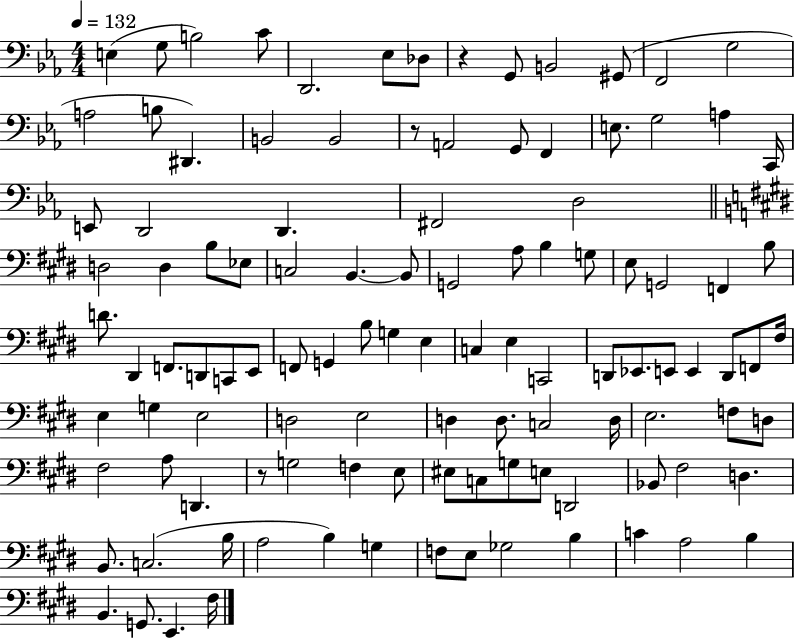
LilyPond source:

{
  \clef bass
  \numericTimeSignature
  \time 4/4
  \key ees \major
  \tempo 4 = 132
  e4( g8 b2) c'8 | d,2. ees8 des8 | r4 g,8 b,2 gis,8( | f,2 g2 | \break a2 b8 dis,4.) | b,2 b,2 | r8 a,2 g,8 f,4 | e8. g2 a4 c,16 | \break e,8 d,2 d,4. | fis,2 d2 | \bar "||" \break \key e \major d2 d4 b8 ees8 | c2 b,4.~ b,8 | g,2 a8 b4 g8 | e8 g,2 f,4 b8 | \break d'8. dis,4 f,8. d,8 c,8 e,8 | f,8 g,4 b8 g4 e4 | c4 e4 c,2 | d,8 ees,8. e,8 e,4 d,8 f,8 fis16 | \break e4 g4 e2 | d2 e2 | d4 d8. c2 d16 | e2. f8 d8 | \break fis2 a8 d,4. | r8 g2 f4 e8 | eis8 c8 g8 e8 d,2 | bes,8 fis2 d4. | \break b,8. c2.( b16 | a2 b4) g4 | f8 e8 ges2 b4 | c'4 a2 b4 | \break b,4. g,8. e,4. fis16 | \bar "|."
}